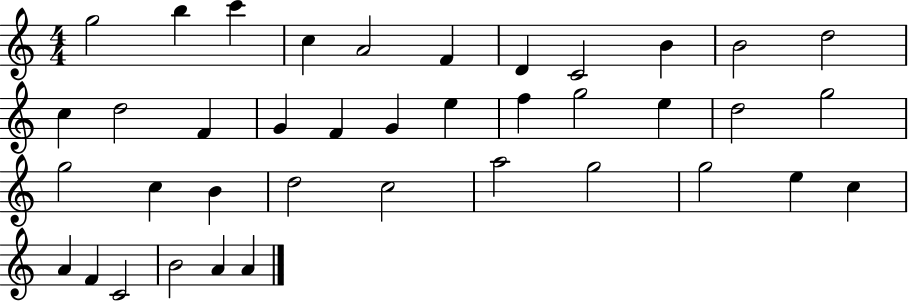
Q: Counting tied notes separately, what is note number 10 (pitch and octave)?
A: B4